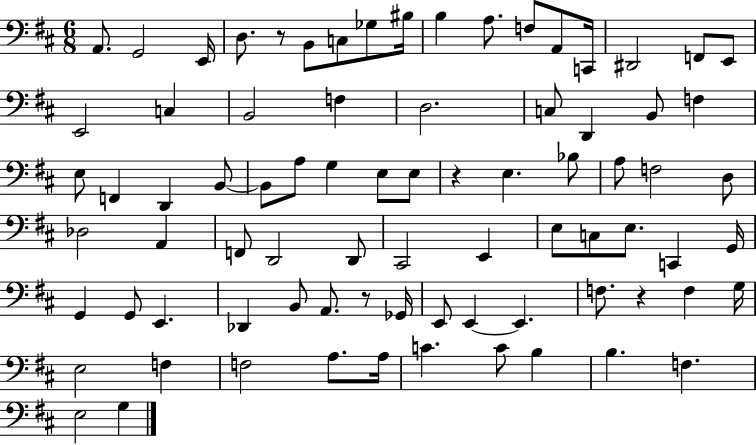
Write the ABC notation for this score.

X:1
T:
M:6/8
L:1/8
K:D clef=bass
A,,3/2 G,,4 E,,/2 | D,3/2 z B,, =C, _G, ^B,/2 | B,2 A,3/2 =F, A,, =C,,/2 | ^D,,4 =F,, E,, |
E,,4 =C,2 | B,,4 =F,2 | D,6 | =C, D,,2 B,, =F,2 |
E, =F,,2 D,,2 B,,- | B,, A, G,2 E, E, | z2 E,3 _B, | A, =F,4 D, |
_D,4 A,,2 | =F,, D,,4 D,, | C,,4 E,,2 | E, =C, E,3/2 =C,,2 G,,/2 |
G,,2 G,, E,,3 | _D,,2 B,, A,,3/2 z _G,,/2 | E,, E,,2- E,,3 | =F,3/2 z2 =F,2 G,/2 |
E,4 =F,2 | =F,4 A,3/2 A,/2 | =C3 =C B,2 | B,3 =F,3 |
E,4 G,2 |]